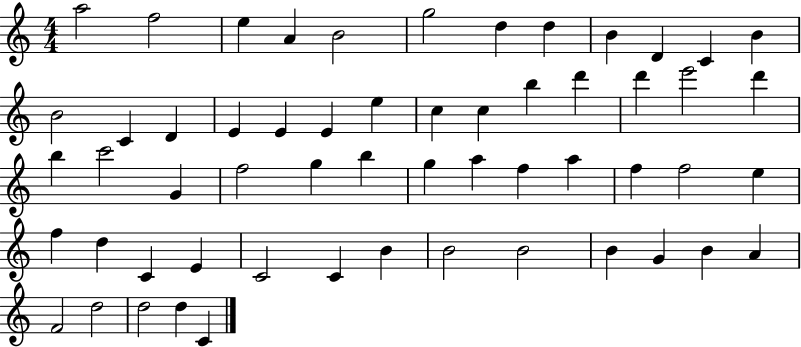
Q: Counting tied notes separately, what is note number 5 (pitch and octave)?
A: B4